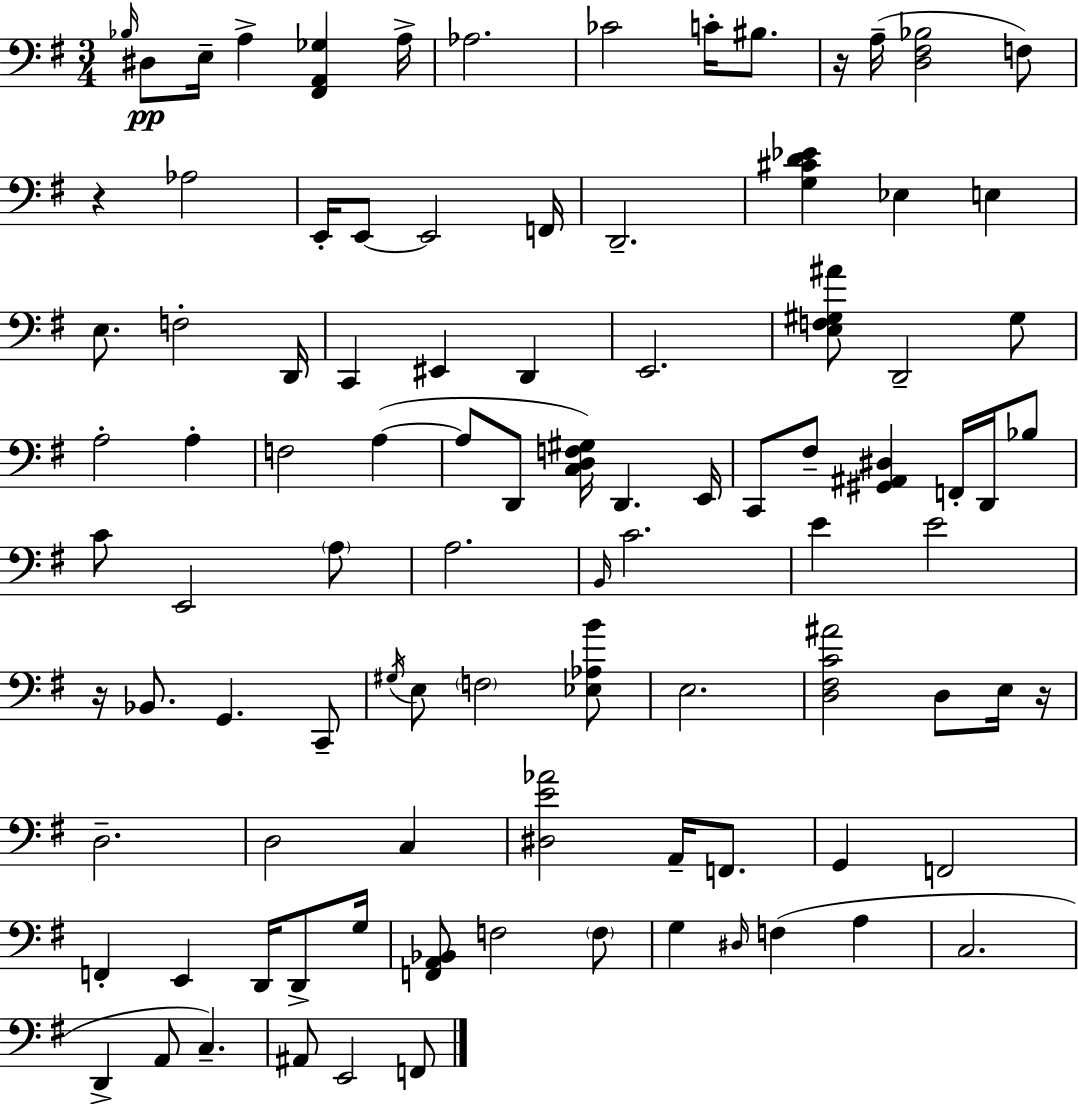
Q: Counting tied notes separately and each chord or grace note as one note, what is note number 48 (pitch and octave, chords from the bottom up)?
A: C4